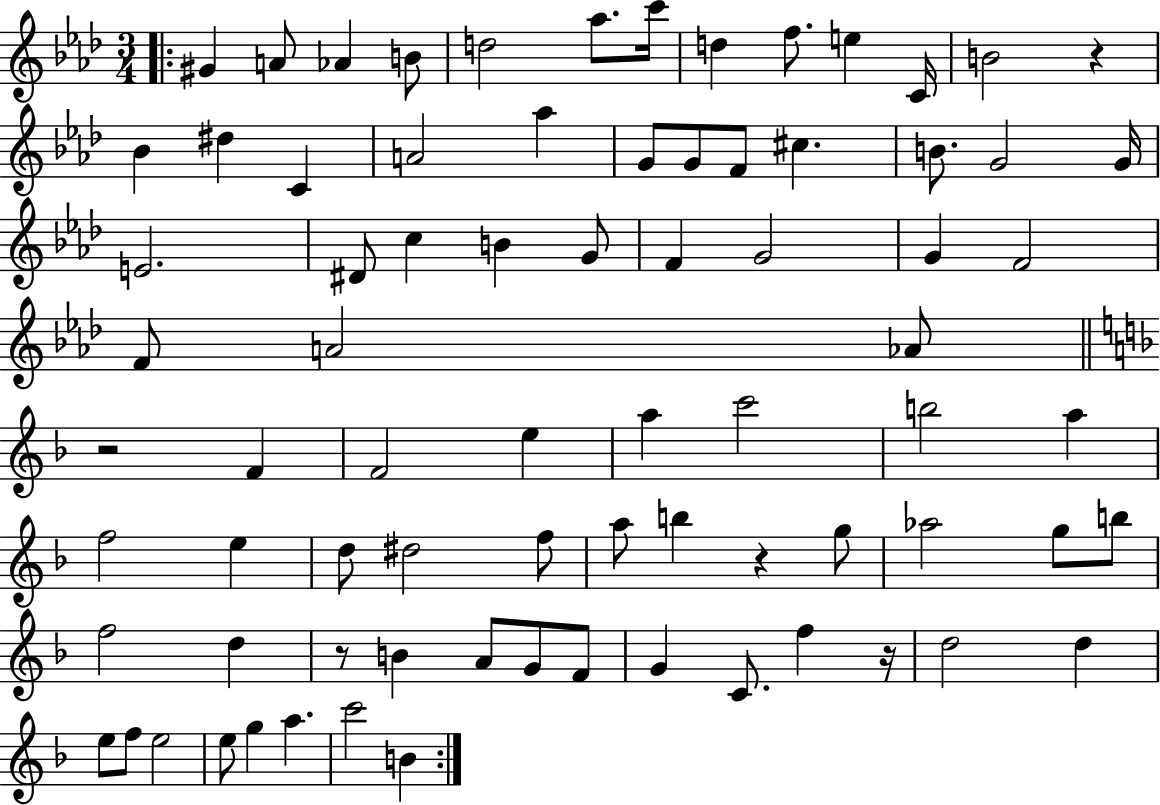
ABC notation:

X:1
T:
M:3/4
L:1/8
K:Ab
|: ^G2 =A _A2 =B | =d4 a3/2 c'/2 | =d2 f3/2 =e2 C/2 | =B4 z2 |
B2 ^d2 C2 | =A4 _a2 | G G F ^c3 | =B3/2 G4 G/2 |
=E6 | ^D c2 =B2 G | F2 G4 | G2 F4 |
F =A4 _A ||
K:F
z4 F2 | F4 e2 | a2 c'4 | =b4 a2 |
f4 e2 | d ^d4 f | a =b2 z2 g | _a4 g =b |
f4 d2 | z =B2 A G F | G2 C3/2 f2 z/2 | d4 d2 |
e f e4 | e g2 a3 | c'4 =B2 :|